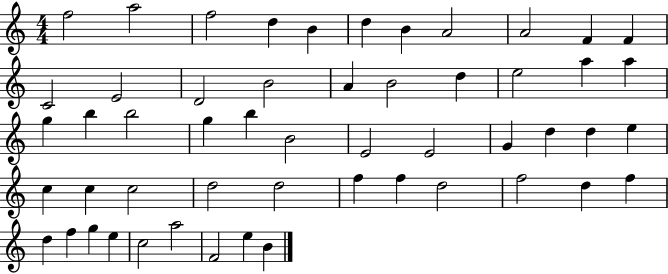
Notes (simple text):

F5/h A5/h F5/h D5/q B4/q D5/q B4/q A4/h A4/h F4/q F4/q C4/h E4/h D4/h B4/h A4/q B4/h D5/q E5/h A5/q A5/q G5/q B5/q B5/h G5/q B5/q B4/h E4/h E4/h G4/q D5/q D5/q E5/q C5/q C5/q C5/h D5/h D5/h F5/q F5/q D5/h F5/h D5/q F5/q D5/q F5/q G5/q E5/q C5/h A5/h F4/h E5/q B4/q